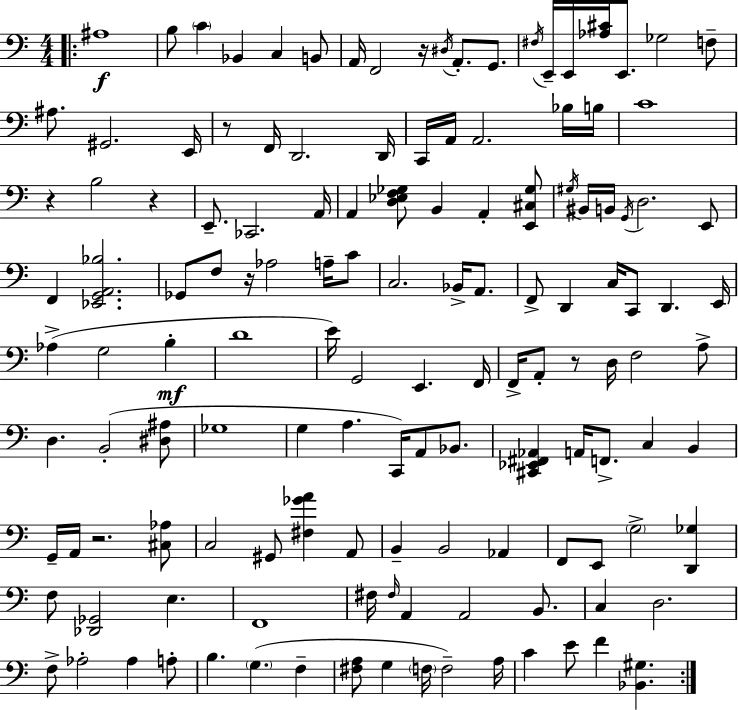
A#3/w B3/e C4/q Bb2/q C3/q B2/e A2/s F2/h R/s {D#3/s} A2/e. G2/e. {F#3/s} E2/s E2/s [Ab3,C#4]/s E2/e. Gb3/h F3/e A#3/e. G#2/h. E2/s R/e F2/s D2/h. D2/s C2/s A2/s A2/h. Bb3/s B3/s C4/w R/q B3/h R/q E2/e. Cb2/h. A2/s A2/q [D3,Eb3,F3,Gb3]/e B2/q A2/q [E2,C#3,Gb3]/e {G#3/s} B#2/s B2/s {G2/s} D3/h. E2/e F2/q [Eb2,G2,A2,Bb3]/h. Gb2/e F3/e R/s Ab3/h A3/s C4/e C3/h. Bb2/s A2/e. F2/e D2/q C3/s C2/e D2/q. E2/s Ab3/q G3/h B3/q D4/w E4/s G2/h E2/q. F2/s F2/s A2/e R/e D3/s F3/h A3/e D3/q. B2/h [D#3,A#3]/e Gb3/w G3/q A3/q. C2/s A2/e Bb2/e. [C#2,Eb2,F#2,Ab2]/q A2/s F2/e. C3/q B2/q G2/s A2/s R/h. [C#3,Ab3]/e C3/h G#2/e [F#3,Gb4,A4]/q A2/e B2/q B2/h Ab2/q F2/e E2/e G3/h [D2,Gb3]/q F3/e [Db2,Gb2]/h E3/q. F2/w F#3/s {F#3/s} A2/q A2/h B2/e. C3/q D3/h. F3/e Ab3/h Ab3/q A3/e B3/q. G3/q. F3/q [F#3,A3]/e G3/q F3/s F3/h A3/s C4/q E4/e F4/q [Bb2,G#3]/q.